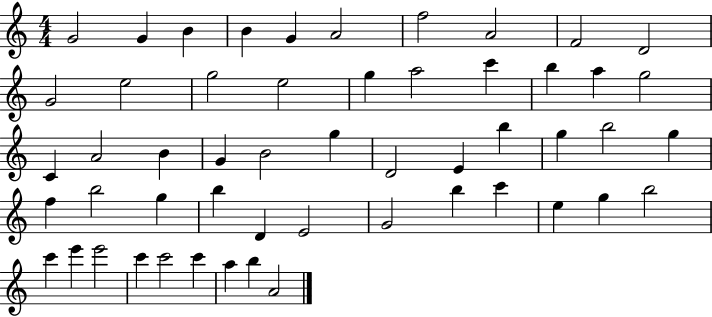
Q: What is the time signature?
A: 4/4